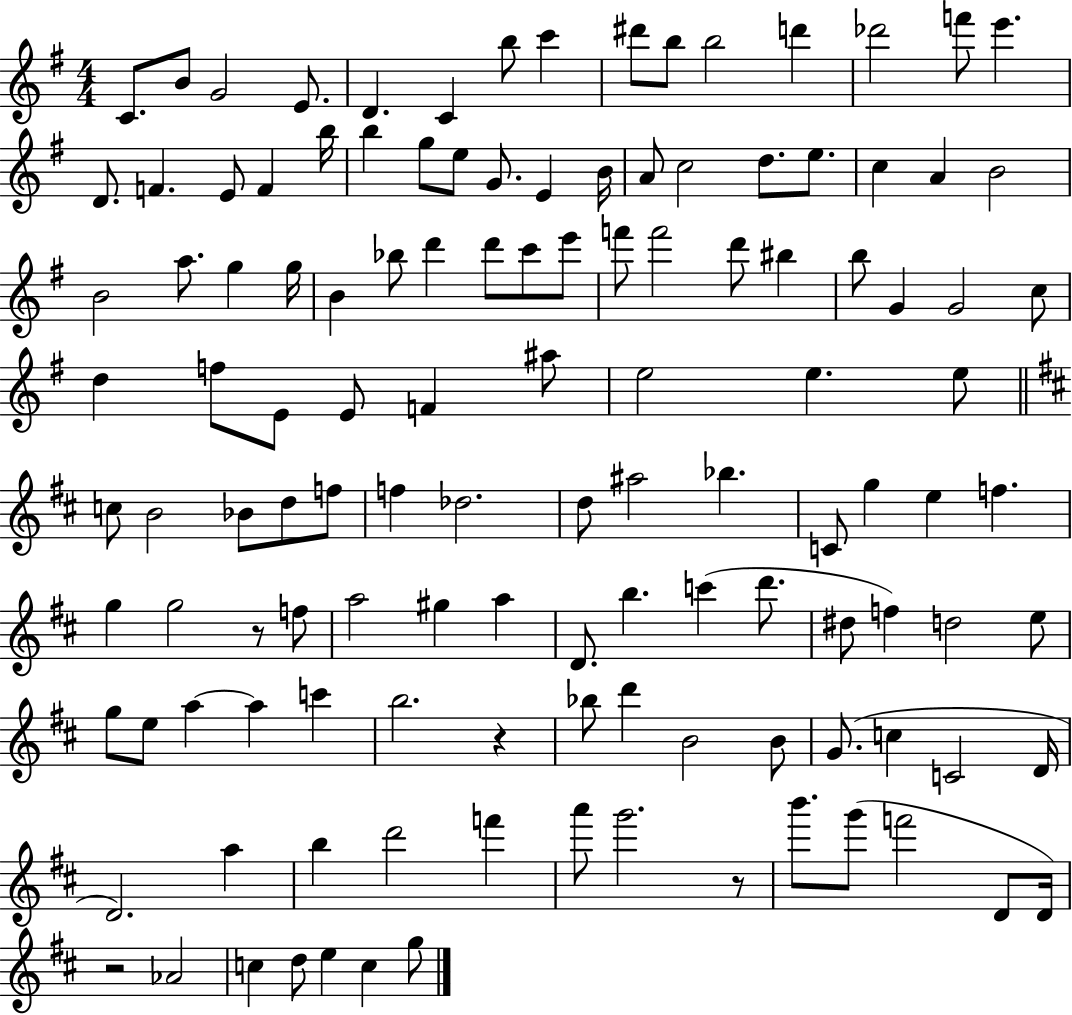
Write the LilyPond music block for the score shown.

{
  \clef treble
  \numericTimeSignature
  \time 4/4
  \key g \major
  c'8. b'8 g'2 e'8. | d'4. c'4 b''8 c'''4 | dis'''8 b''8 b''2 d'''4 | des'''2 f'''8 e'''4. | \break d'8. f'4. e'8 f'4 b''16 | b''4 g''8 e''8 g'8. e'4 b'16 | a'8 c''2 d''8. e''8. | c''4 a'4 b'2 | \break b'2 a''8. g''4 g''16 | b'4 bes''8 d'''4 d'''8 c'''8 e'''8 | f'''8 f'''2 d'''8 bis''4 | b''8 g'4 g'2 c''8 | \break d''4 f''8 e'8 e'8 f'4 ais''8 | e''2 e''4. e''8 | \bar "||" \break \key d \major c''8 b'2 bes'8 d''8 f''8 | f''4 des''2. | d''8 ais''2 bes''4. | c'8 g''4 e''4 f''4. | \break g''4 g''2 r8 f''8 | a''2 gis''4 a''4 | d'8. b''4. c'''4( d'''8. | dis''8 f''4) d''2 e''8 | \break g''8 e''8 a''4~ a''4 c'''4 | b''2. r4 | bes''8 d'''4 b'2 b'8 | g'8.( c''4 c'2 d'16 | \break d'2.) a''4 | b''4 d'''2 f'''4 | a'''8 g'''2. r8 | b'''8. g'''8( f'''2 d'8 d'16) | \break r2 aes'2 | c''4 d''8 e''4 c''4 g''8 | \bar "|."
}